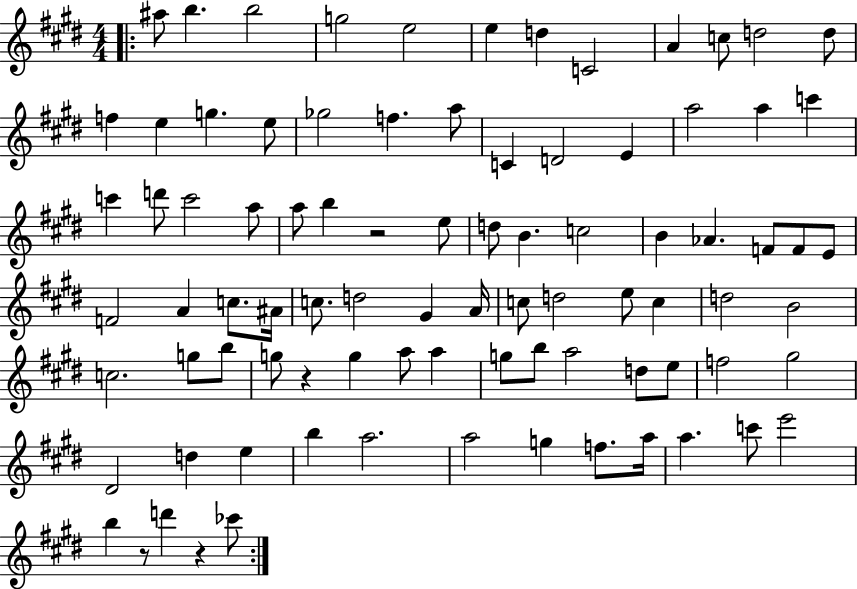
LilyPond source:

{
  \clef treble
  \numericTimeSignature
  \time 4/4
  \key e \major
  \repeat volta 2 { \bar ".|:" ais''8 b''4. b''2 | g''2 e''2 | e''4 d''4 c'2 | a'4 c''8 d''2 d''8 | \break f''4 e''4 g''4. e''8 | ges''2 f''4. a''8 | c'4 d'2 e'4 | a''2 a''4 c'''4 | \break c'''4 d'''8 c'''2 a''8 | a''8 b''4 r2 e''8 | d''8 b'4. c''2 | b'4 aes'4. f'8 f'8 e'8 | \break f'2 a'4 c''8. ais'16 | c''8. d''2 gis'4 a'16 | c''8 d''2 e''8 c''4 | d''2 b'2 | \break c''2. g''8 b''8 | g''8 r4 g''4 a''8 a''4 | g''8 b''8 a''2 d''8 e''8 | f''2 gis''2 | \break dis'2 d''4 e''4 | b''4 a''2. | a''2 g''4 f''8. a''16 | a''4. c'''8 e'''2 | \break b''4 r8 d'''4 r4 ces'''8 | }
}